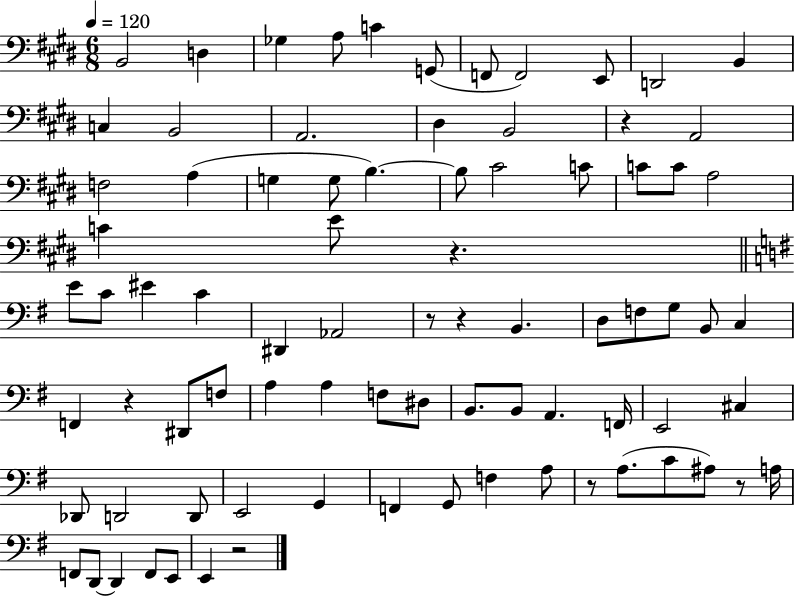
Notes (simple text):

B2/h D3/q Gb3/q A3/e C4/q G2/e F2/e F2/h E2/e D2/h B2/q C3/q B2/h A2/h. D#3/q B2/h R/q A2/h F3/h A3/q G3/q G3/e B3/q. B3/e C#4/h C4/e C4/e C4/e A3/h C4/q E4/e R/q. E4/e C4/e E#4/q C4/q D#2/q Ab2/h R/e R/q B2/q. D3/e F3/e G3/e B2/e C3/q F2/q R/q D#2/e F3/e A3/q A3/q F3/e D#3/e B2/e. B2/e A2/q. F2/s E2/h C#3/q Db2/e D2/h D2/e E2/h G2/q F2/q G2/e F3/q A3/e R/e A3/e. C4/e A#3/e R/e A3/s F2/e D2/e D2/q F2/e E2/e E2/q R/h